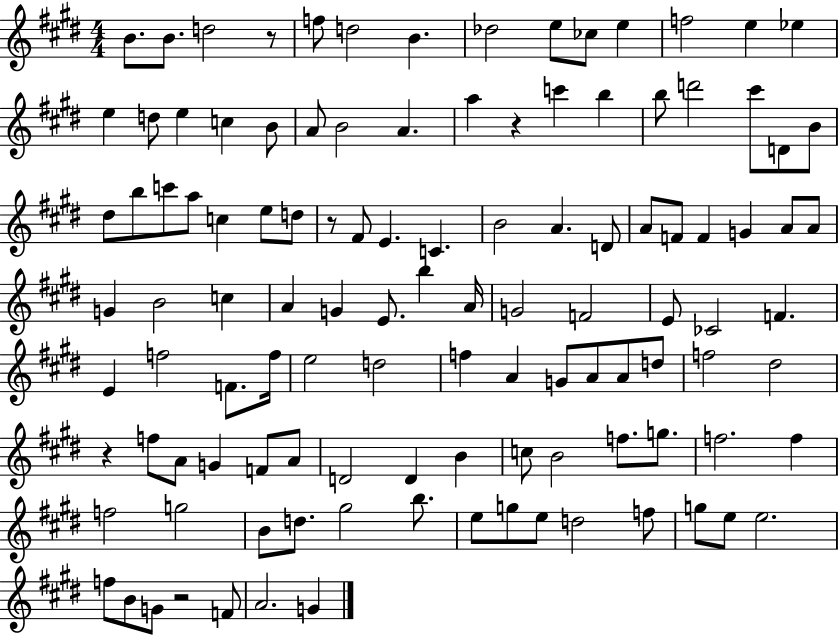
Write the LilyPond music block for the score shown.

{
  \clef treble
  \numericTimeSignature
  \time 4/4
  \key e \major
  b'8. b'8. d''2 r8 | f''8 d''2 b'4. | des''2 e''8 ces''8 e''4 | f''2 e''4 ees''4 | \break e''4 d''8 e''4 c''4 b'8 | a'8 b'2 a'4. | a''4 r4 c'''4 b''4 | b''8 d'''2 cis'''8 d'8 b'8 | \break dis''8 b''8 c'''8 a''8 c''4 e''8 d''8 | r8 fis'8 e'4. c'4. | b'2 a'4. d'8 | a'8 f'8 f'4 g'4 a'8 a'8 | \break g'4 b'2 c''4 | a'4 g'4 e'8. b''4 a'16 | g'2 f'2 | e'8 ces'2 f'4. | \break e'4 f''2 f'8. f''16 | e''2 d''2 | f''4 a'4 g'8 a'8 a'8 d''8 | f''2 dis''2 | \break r4 f''8 a'8 g'4 f'8 a'8 | d'2 d'4 b'4 | c''8 b'2 f''8. g''8. | f''2. f''4 | \break f''2 g''2 | b'8 d''8. gis''2 b''8. | e''8 g''8 e''8 d''2 f''8 | g''8 e''8 e''2. | \break f''8 b'8 g'8 r2 f'8 | a'2. g'4 | \bar "|."
}